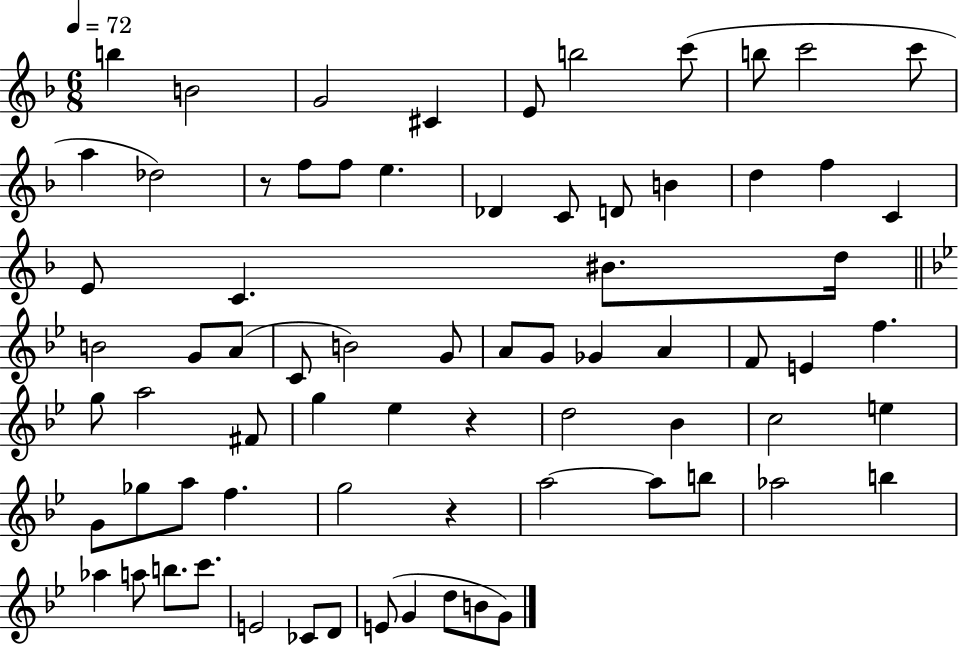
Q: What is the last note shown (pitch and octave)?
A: G4